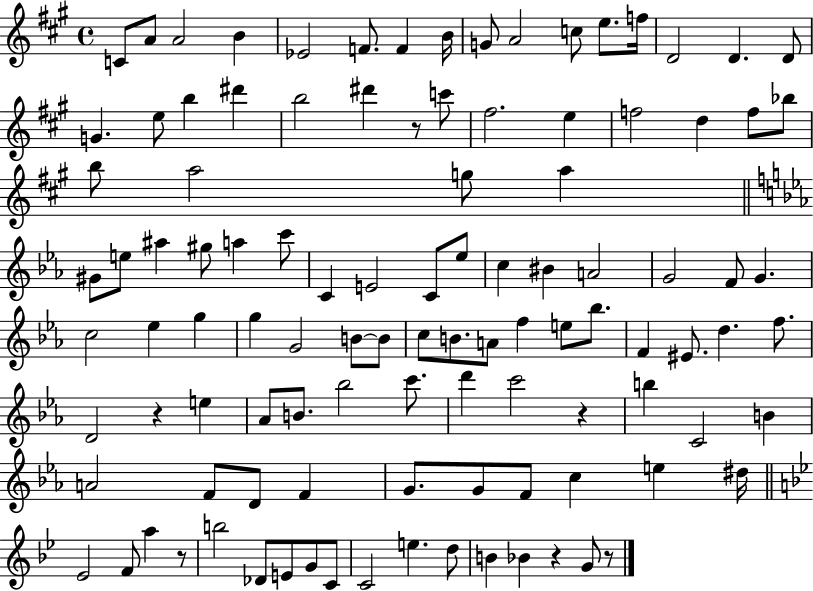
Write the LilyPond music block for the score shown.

{
  \clef treble
  \time 4/4
  \defaultTimeSignature
  \key a \major
  c'8 a'8 a'2 b'4 | ees'2 f'8. f'4 b'16 | g'8 a'2 c''8 e''8. f''16 | d'2 d'4. d'8 | \break g'4. e''8 b''4 dis'''4 | b''2 dis'''4 r8 c'''8 | fis''2. e''4 | f''2 d''4 f''8 bes''8 | \break b''8 a''2 g''8 a''4 | \bar "||" \break \key c \minor gis'8 e''8 ais''4 gis''8 a''4 c'''8 | c'4 e'2 c'8 ees''8 | c''4 bis'4 a'2 | g'2 f'8 g'4. | \break c''2 ees''4 g''4 | g''4 g'2 b'8~ b'8 | c''8 b'8. a'8 f''4 e''8 bes''8. | f'4 eis'8. d''4. f''8. | \break d'2 r4 e''4 | aes'8 b'8. bes''2 c'''8. | d'''4 c'''2 r4 | b''4 c'2 b'4 | \break a'2 f'8 d'8 f'4 | g'8. g'8 f'8 c''4 e''4 dis''16 | \bar "||" \break \key g \minor ees'2 f'8 a''4 r8 | b''2 des'8 e'8 g'8 c'8 | c'2 e''4. d''8 | b'4 bes'4 r4 g'8 r8 | \break \bar "|."
}